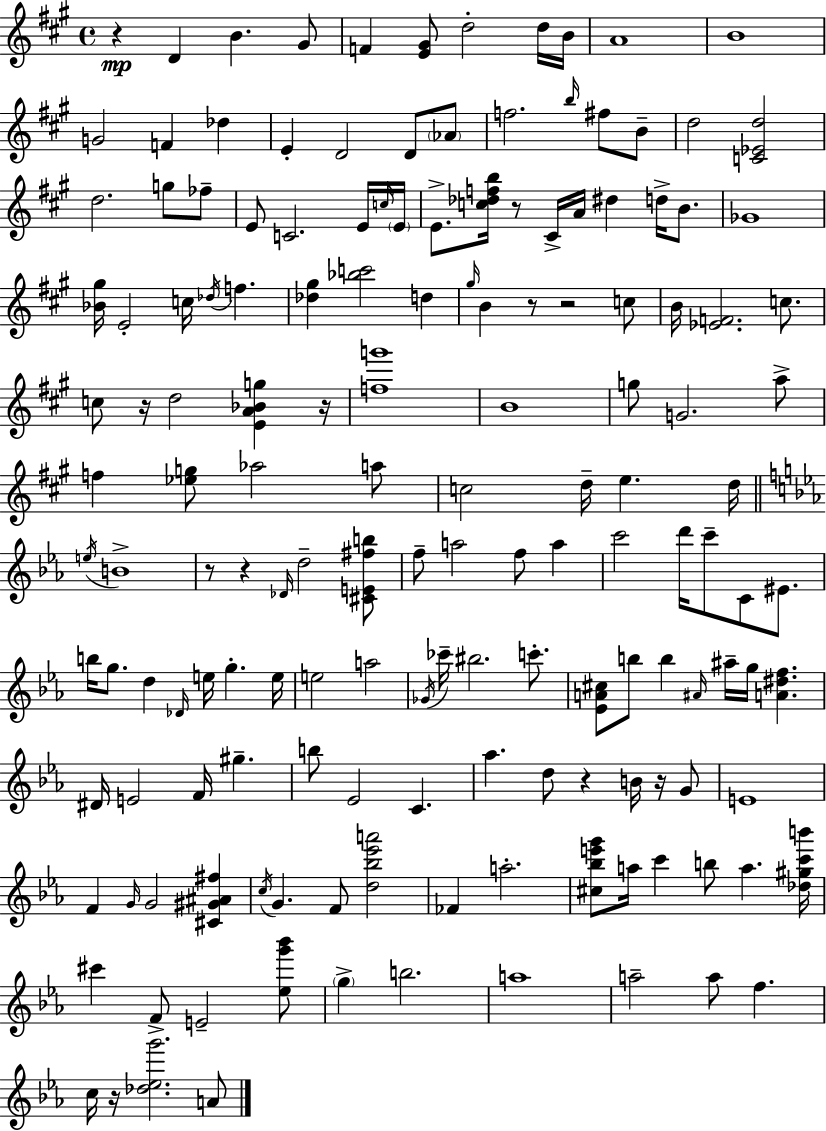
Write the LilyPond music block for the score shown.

{
  \clef treble
  \time 4/4
  \defaultTimeSignature
  \key a \major
  r4\mp d'4 b'4. gis'8 | f'4 <e' gis'>8 d''2-. d''16 b'16 | a'1 | b'1 | \break g'2 f'4 des''4 | e'4-. d'2 d'8 \parenthesize aes'8 | f''2. \grace { b''16 } fis''8 b'8-- | d''2 <c' ees' d''>2 | \break d''2. g''8 fes''8-- | e'8 c'2. e'16 \grace { c''16 } \parenthesize e'16 | e'8.-> <c'' des'' f'' b''>16 r8 cis'16-> a'16 dis''4 d''16-> b'8. | ges'1 | \break <bes' gis''>16 e'2-. c''16 \acciaccatura { des''16 } f''4. | <des'' gis''>4 <bes'' c'''>2 d''4 | \grace { gis''16 } b'4 r8 r2 c''8 | b'16 <ees' f'>2. c''8. | \break c''8 r16 d''2 <e' a' bes' g''>4 r16 | <f'' g'''>1 | b'1 | g''8 g'2. a''8-> | \break f''4 <ees'' g''>8 aes''2 a''8 | c''2 d''16-- e''4. d''16 | \bar "||" \break \key ees \major \acciaccatura { e''16 } b'1-> | r8 r4 \grace { des'16 } d''2-- <cis' e' fis'' b''>8 | f''8-- a''2 f''8 a''4 | c'''2 d'''16 c'''8-- c'8 eis'8. | \break b''16 g''8. d''4 \grace { des'16 } e''16 g''4.-. e''16 | e''2 a''2 | \acciaccatura { ges'16 } ces'''16-- bis''2. c'''8.-. | <ees' a' cis''>8 b''8 b''4 \grace { ais'16 } ais''16-- g''16 <a' dis'' f''>4. | \break dis'16 e'2 f'16 gis''4.-- | b''8 ees'2 c'4. | aes''4. d''8 r4 b'16 r16 g'8 | e'1 | \break f'4 \grace { g'16 } g'2 <cis' gis' ais' fis''>4 | \acciaccatura { c''16 } g'4. f'8 <d'' bes'' ees''' a'''>2 | fes'4 a''2.-. | <cis'' bes'' e''' g'''>8 a''16 c'''4 b''8 a''4. <des'' gis'' c''' b'''>16 | \break cis'''4 f'8-> e'2-- <ees'' g''' bes'''>8 | \parenthesize g''4-> b''2. | a''1 | a''2-- a''8 f''4. | \break c''16 r16 <des'' ees'' g'''>2. a'8 | \bar "|."
}